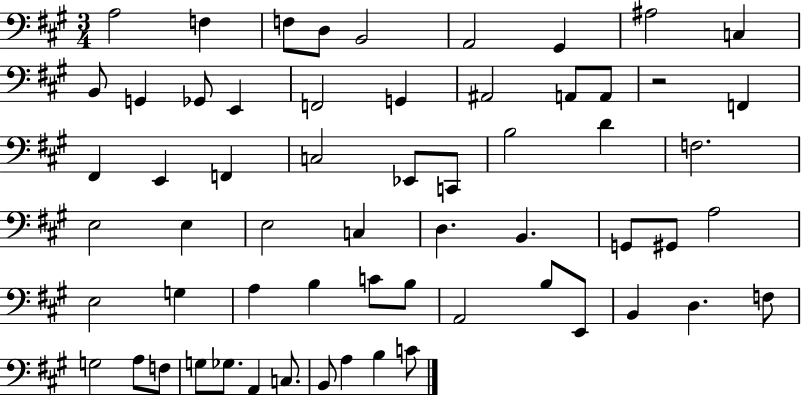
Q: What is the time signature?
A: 3/4